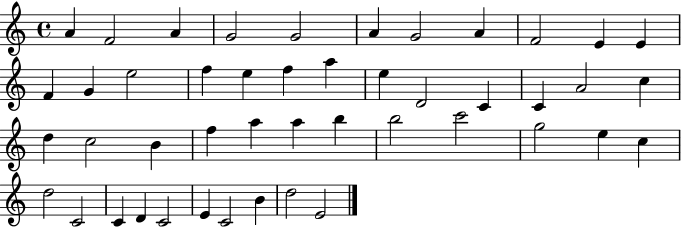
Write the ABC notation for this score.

X:1
T:
M:C
L:1/8
K:C
A2 F4 A2 | G4 G4 | A2 G4 A2 | F4 E2 E2 |
F2 G2 e4 | f2 e2 f2 a2 | e2 D4 C2 | C2 A4 c2 |
d2 c4 B2 | f2 a2 a2 b2 | b4 c'4 | g4 e2 c2 |
d4 C4 | C2 D2 C4 | E2 C4 B2 | d4 E4 |]